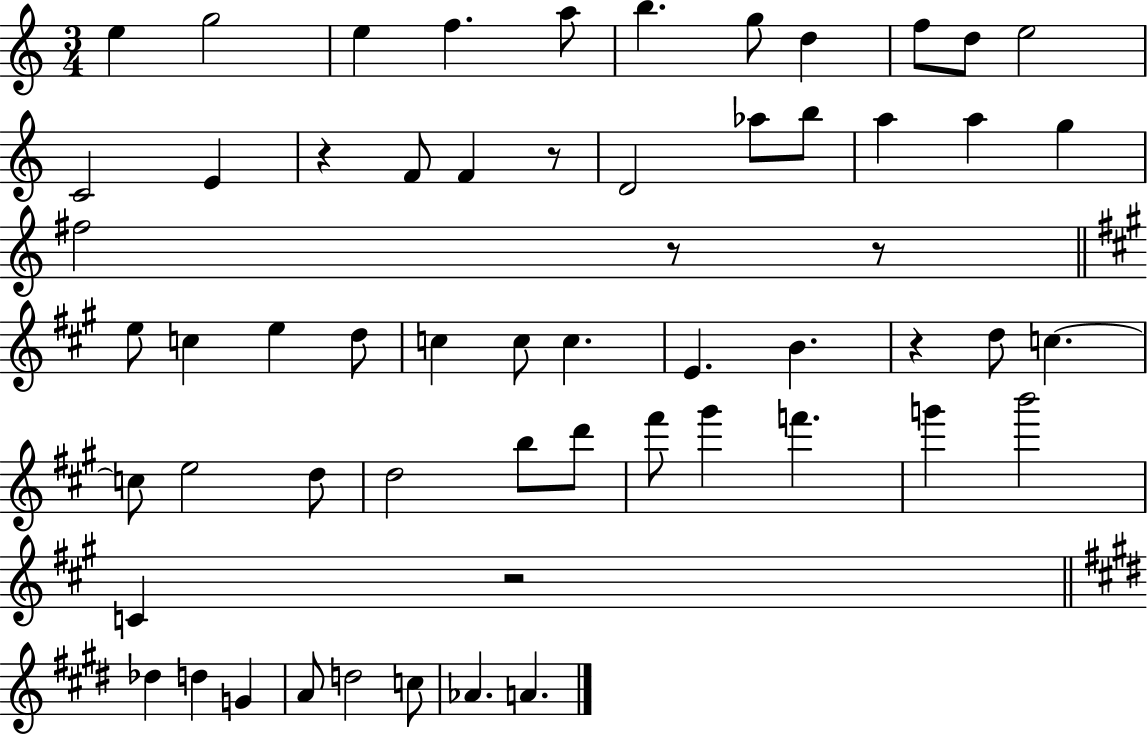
{
  \clef treble
  \numericTimeSignature
  \time 3/4
  \key c \major
  e''4 g''2 | e''4 f''4. a''8 | b''4. g''8 d''4 | f''8 d''8 e''2 | \break c'2 e'4 | r4 f'8 f'4 r8 | d'2 aes''8 b''8 | a''4 a''4 g''4 | \break fis''2 r8 r8 | \bar "||" \break \key a \major e''8 c''4 e''4 d''8 | c''4 c''8 c''4. | e'4. b'4. | r4 d''8 c''4.~ | \break c''8 e''2 d''8 | d''2 b''8 d'''8 | fis'''8 gis'''4 f'''4. | g'''4 b'''2 | \break c'4 r2 | \bar "||" \break \key e \major des''4 d''4 g'4 | a'8 d''2 c''8 | aes'4. a'4. | \bar "|."
}